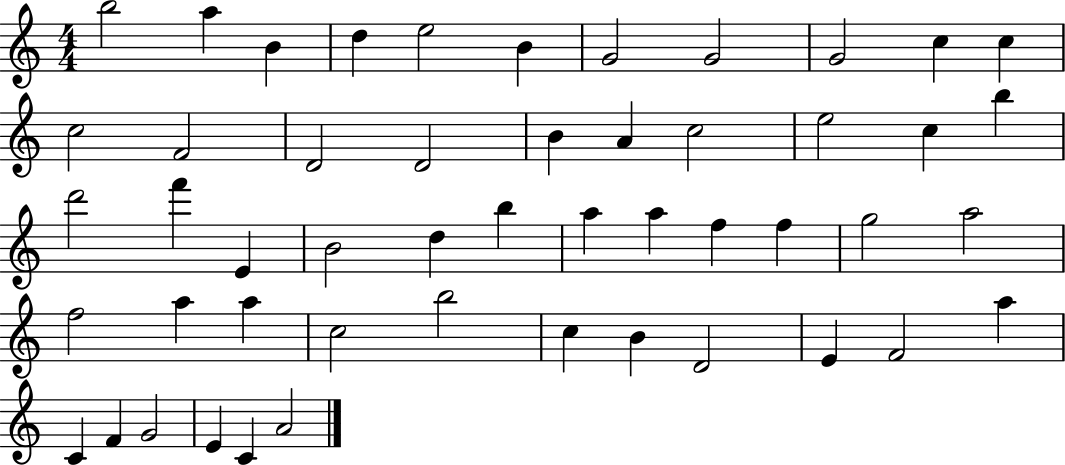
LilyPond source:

{
  \clef treble
  \numericTimeSignature
  \time 4/4
  \key c \major
  b''2 a''4 b'4 | d''4 e''2 b'4 | g'2 g'2 | g'2 c''4 c''4 | \break c''2 f'2 | d'2 d'2 | b'4 a'4 c''2 | e''2 c''4 b''4 | \break d'''2 f'''4 e'4 | b'2 d''4 b''4 | a''4 a''4 f''4 f''4 | g''2 a''2 | \break f''2 a''4 a''4 | c''2 b''2 | c''4 b'4 d'2 | e'4 f'2 a''4 | \break c'4 f'4 g'2 | e'4 c'4 a'2 | \bar "|."
}